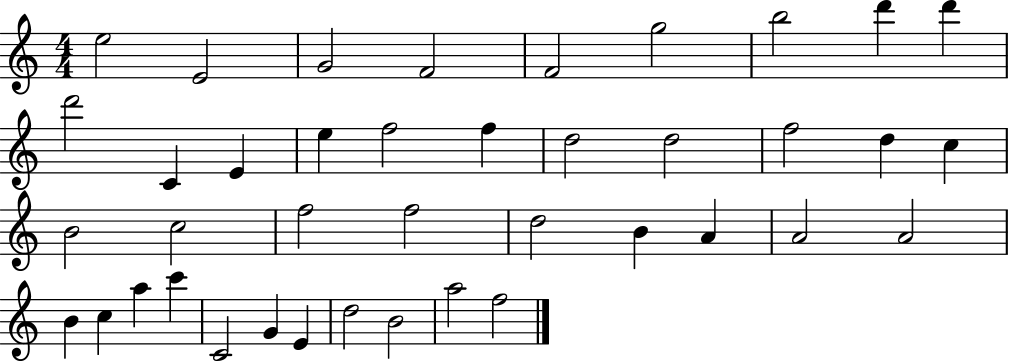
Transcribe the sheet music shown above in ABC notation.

X:1
T:
M:4/4
L:1/8
K:C
e4 E4 | G4 F4 | F4 g4 | b4 d'2 d'2 |
d'4 C2 E2 | e2 f4 f2 | d4 d4 | f4 d2 c2 |
B4 c4 | f4 f4 | d4 B2 A2 | A4 A4 |
B2 c2 a2 c'2 | C4 G2 E2 | d4 B4 | a4 f4 |]